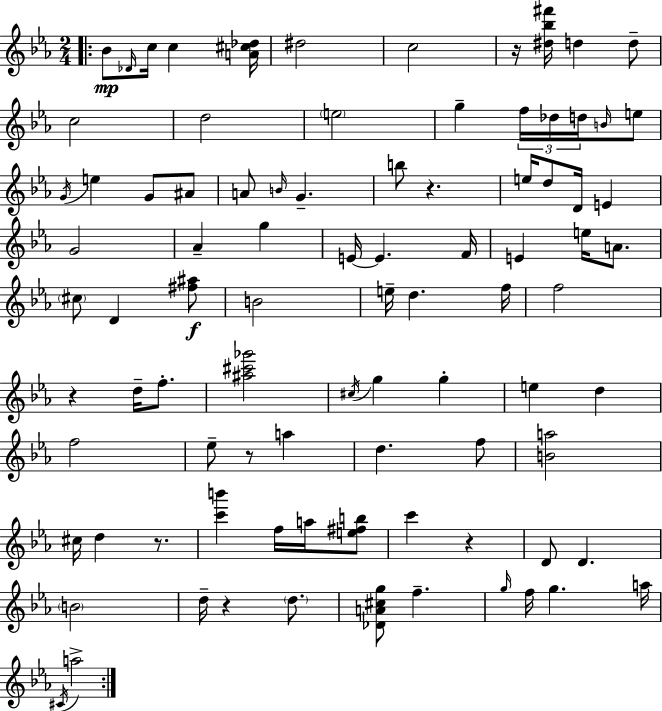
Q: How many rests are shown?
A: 7